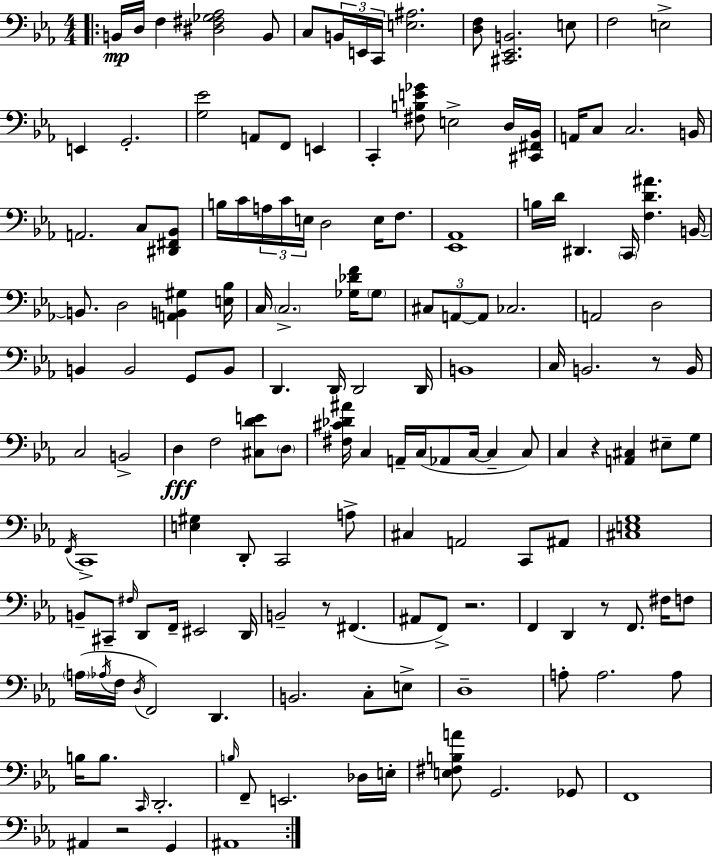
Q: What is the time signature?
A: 4/4